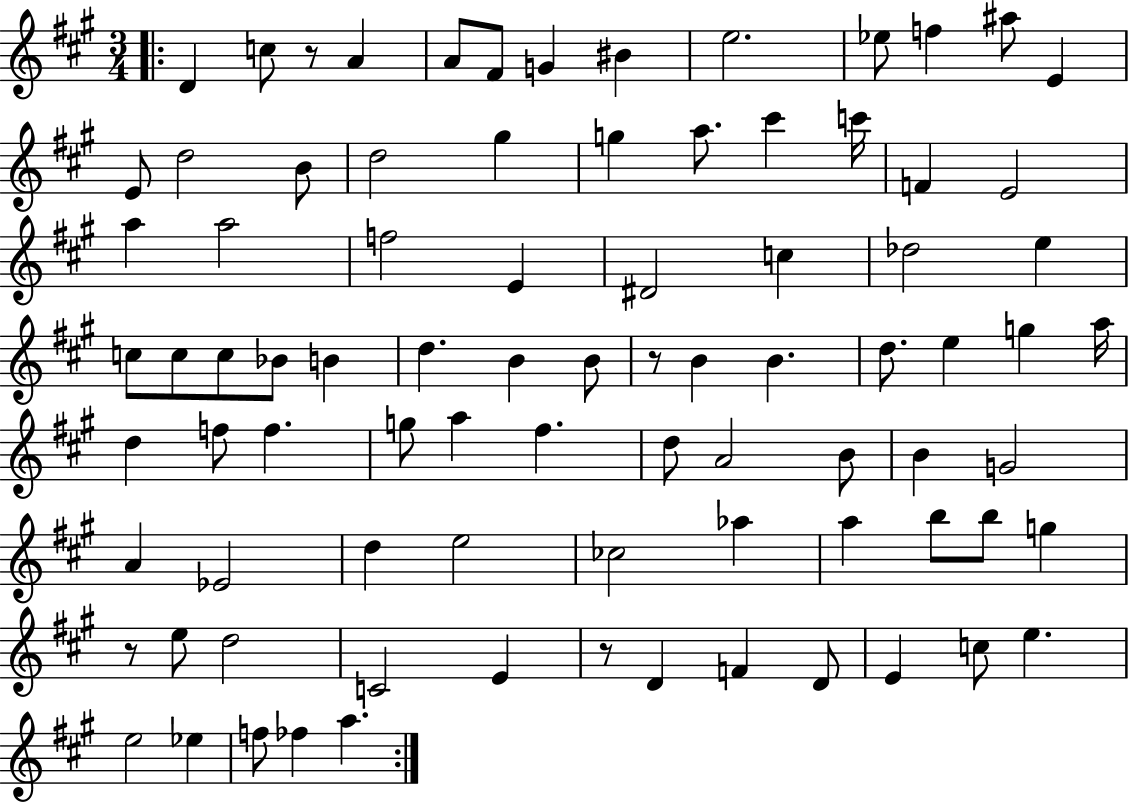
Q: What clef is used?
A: treble